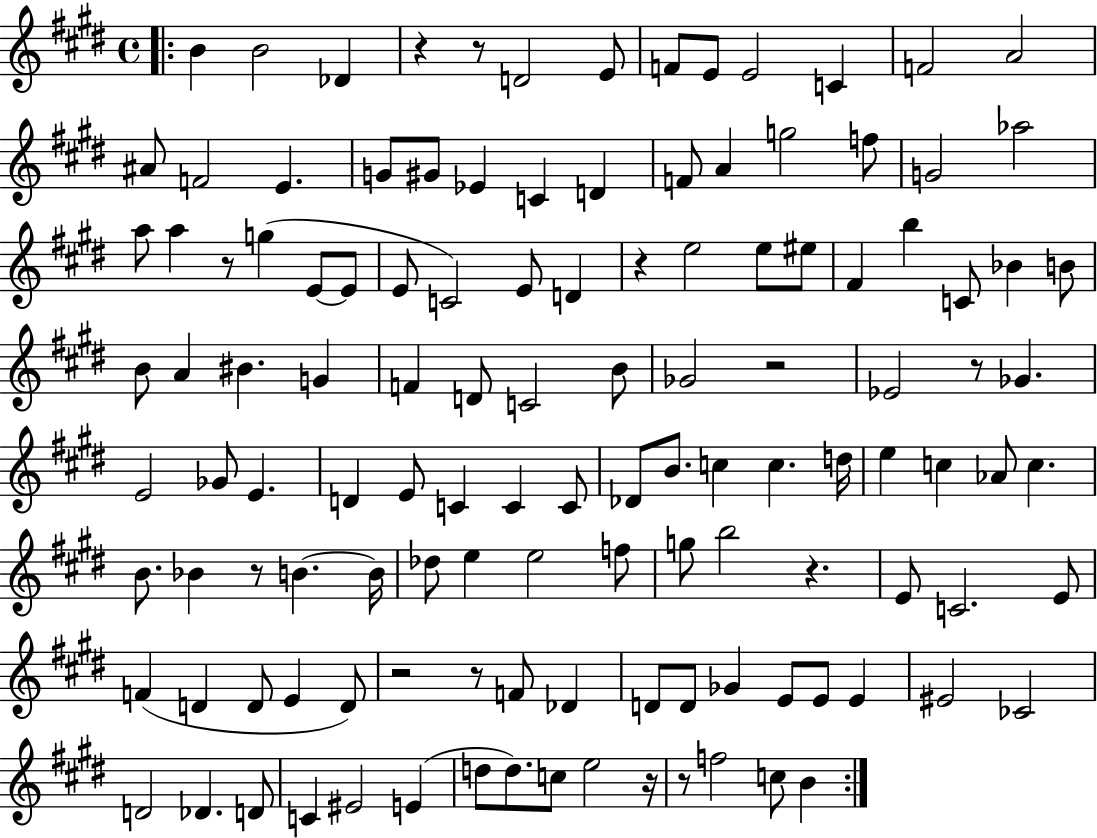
B4/q B4/h Db4/q R/q R/e D4/h E4/e F4/e E4/e E4/h C4/q F4/h A4/h A#4/e F4/h E4/q. G4/e G#4/e Eb4/q C4/q D4/q F4/e A4/q G5/h F5/e G4/h Ab5/h A5/e A5/q R/e G5/q E4/e E4/e E4/e C4/h E4/e D4/q R/q E5/h E5/e E#5/e F#4/q B5/q C4/e Bb4/q B4/e B4/e A4/q B#4/q. G4/q F4/q D4/e C4/h B4/e Gb4/h R/h Eb4/h R/e Gb4/q. E4/h Gb4/e E4/q. D4/q E4/e C4/q C4/q C4/e Db4/e B4/e. C5/q C5/q. D5/s E5/q C5/q Ab4/e C5/q. B4/e. Bb4/q R/e B4/q. B4/s Db5/e E5/q E5/h F5/e G5/e B5/h R/q. E4/e C4/h. E4/e F4/q D4/q D4/e E4/q D4/e R/h R/e F4/e Db4/q D4/e D4/e Gb4/q E4/e E4/e E4/q E#4/h Cb4/h D4/h Db4/q. D4/e C4/q E#4/h E4/q D5/e D5/e. C5/e E5/h R/s R/e F5/h C5/e B4/q